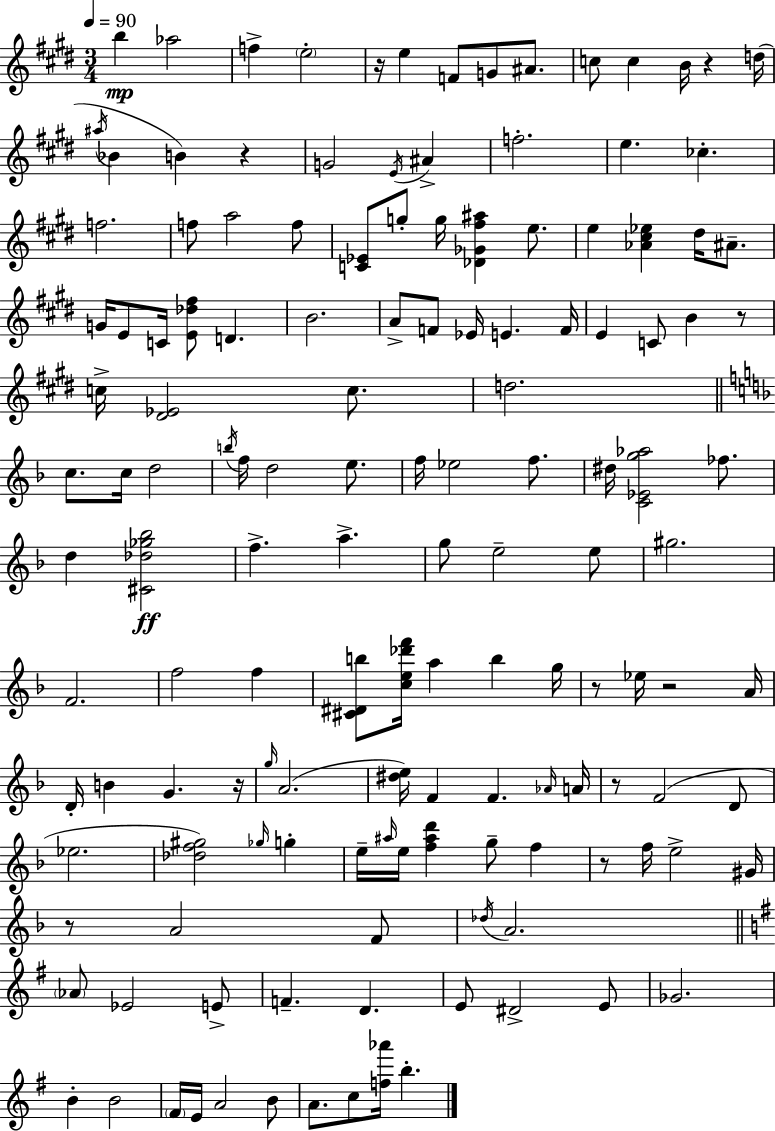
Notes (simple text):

B5/q Ab5/h F5/q E5/h R/s E5/q F4/e G4/e A#4/e. C5/e C5/q B4/s R/q D5/s {A#5/s} Bb4/q B4/q R/q G4/h {E4/s} A#4/q F5/h. E5/q. Cb5/q. F5/h. F5/e A5/h F5/e [C4,Eb4]/e G5/e G5/s [Db4,Gb4,F#5,A#5]/q E5/e. E5/q [Ab4,C#5,Eb5]/q D#5/s A#4/e. G4/s E4/e C4/s [E4,Db5,F#5]/e D4/q. B4/h. A4/e F4/e Eb4/s E4/q. F4/s E4/q C4/e B4/q R/e C5/s [D#4,Eb4]/h C5/e. D5/h. C5/e. C5/s D5/h {B5/s} F5/s D5/h E5/e. F5/s Eb5/h F5/e. D#5/s [C4,Eb4,G5,Ab5]/h Fb5/e. D5/q [C#4,Db5,Gb5,Bb5]/h F5/q. A5/q. G5/e E5/h E5/e G#5/h. F4/h. F5/h F5/q [C#4,D#4,B5]/e [C5,E5,Db6,F6]/s A5/q B5/q G5/s R/e Eb5/s R/h A4/s D4/s B4/q G4/q. R/s {G5/s} A4/h. [D#5,E5]/s F4/q F4/q. {Ab4/s} A4/s R/e F4/h D4/e Eb5/h. [Db5,F5,G#5]/h {Gb5/s} G5/q E5/s {A#5/s} E5/s [F5,A#5,D6]/q G5/e F5/q R/e F5/s E5/h G#4/s R/e A4/h F4/e {Db5/s} A4/h. Ab4/e Eb4/h E4/e F4/q. D4/q. E4/e D#4/h E4/e Gb4/h. B4/q B4/h F#4/s E4/s A4/h B4/e A4/e. C5/e [F5,Ab6]/s B5/q.